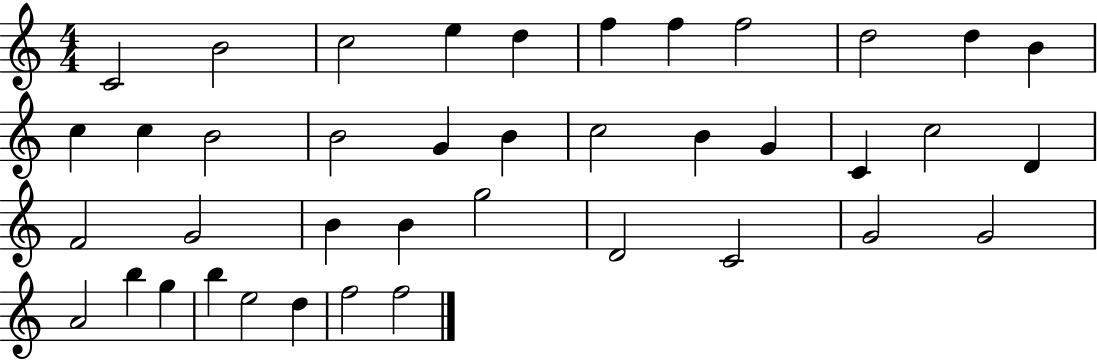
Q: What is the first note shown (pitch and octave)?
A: C4